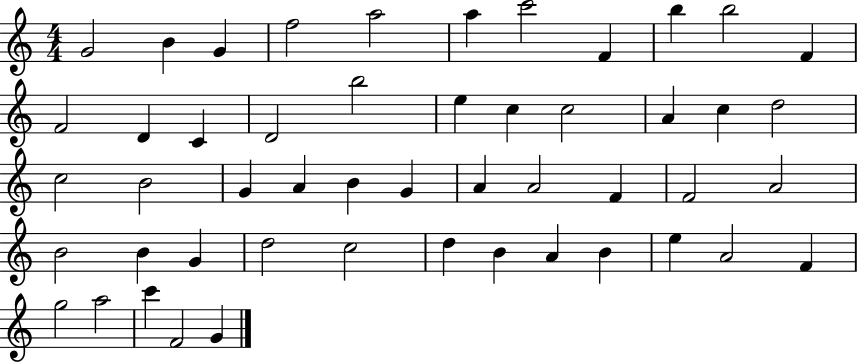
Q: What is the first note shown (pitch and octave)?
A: G4